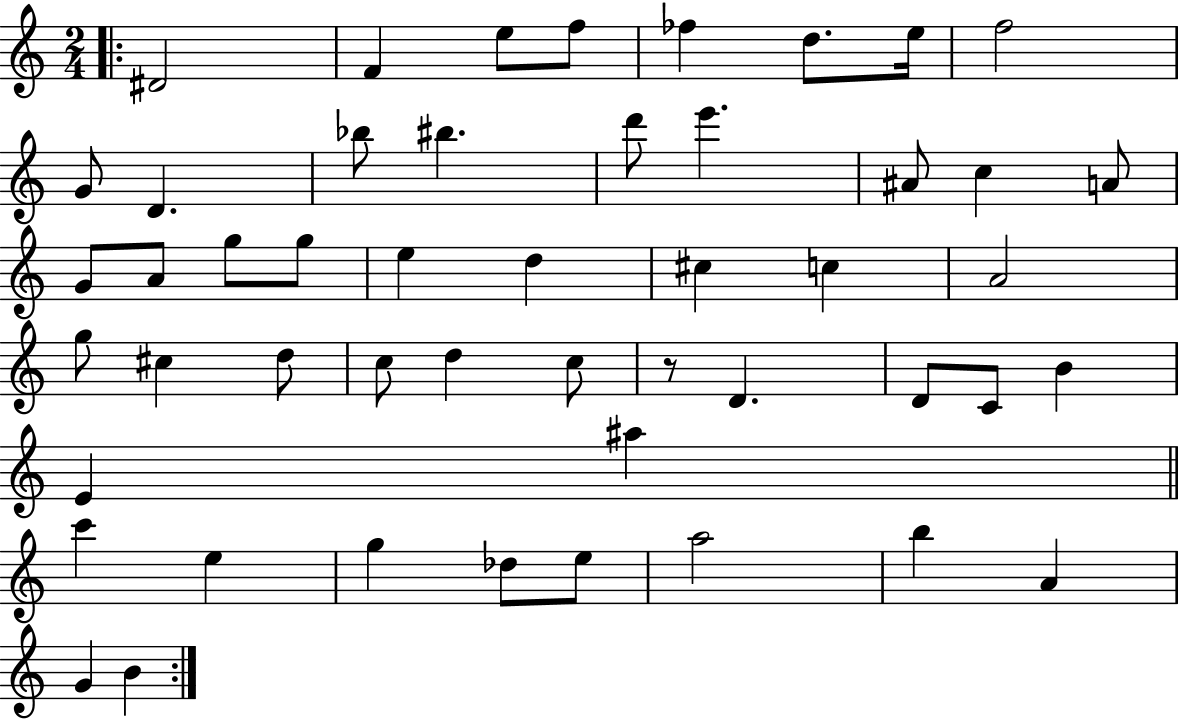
D#4/h F4/q E5/e F5/e Fb5/q D5/e. E5/s F5/h G4/e D4/q. Bb5/e B#5/q. D6/e E6/q. A#4/e C5/q A4/e G4/e A4/e G5/e G5/e E5/q D5/q C#5/q C5/q A4/h G5/e C#5/q D5/e C5/e D5/q C5/e R/e D4/q. D4/e C4/e B4/q E4/q A#5/q C6/q E5/q G5/q Db5/e E5/e A5/h B5/q A4/q G4/q B4/q